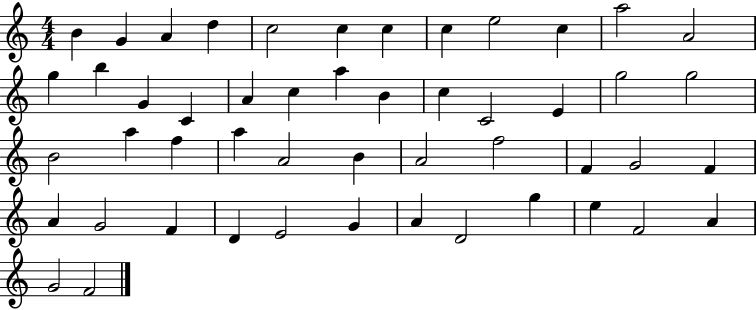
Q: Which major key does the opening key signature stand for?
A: C major